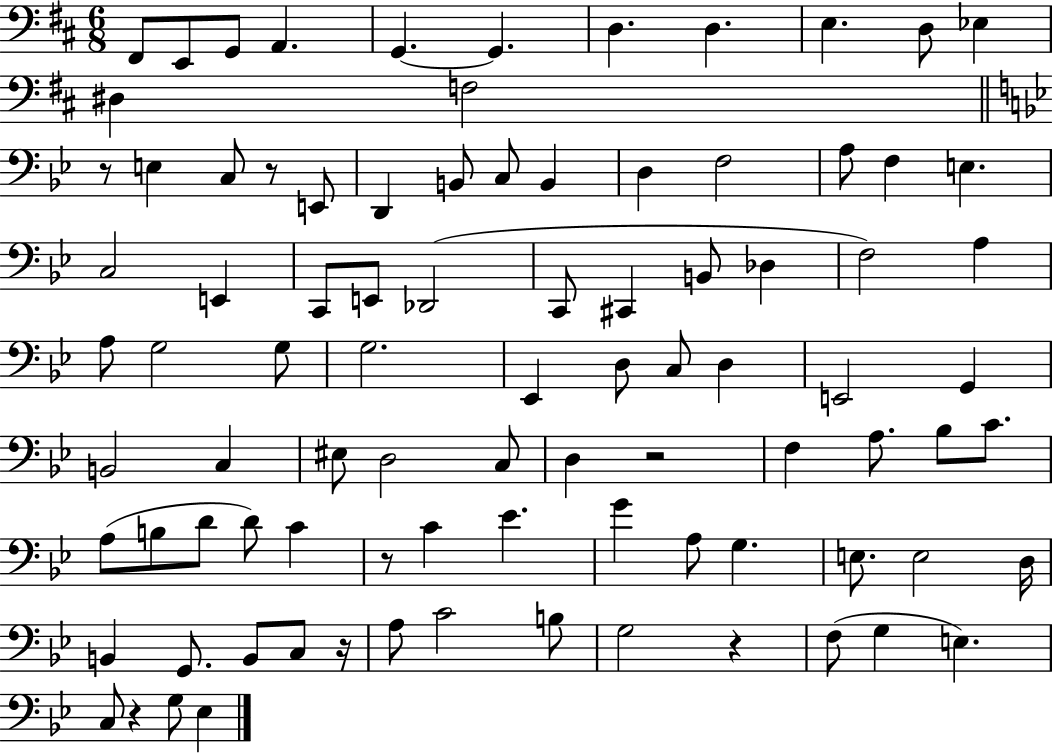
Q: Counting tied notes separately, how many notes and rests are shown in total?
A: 90